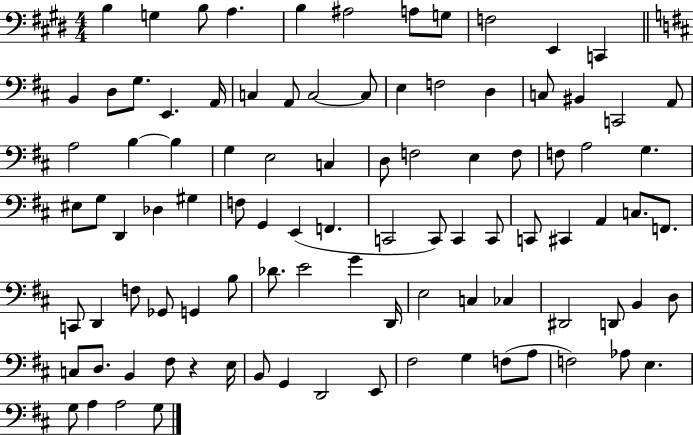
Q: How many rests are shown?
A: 1